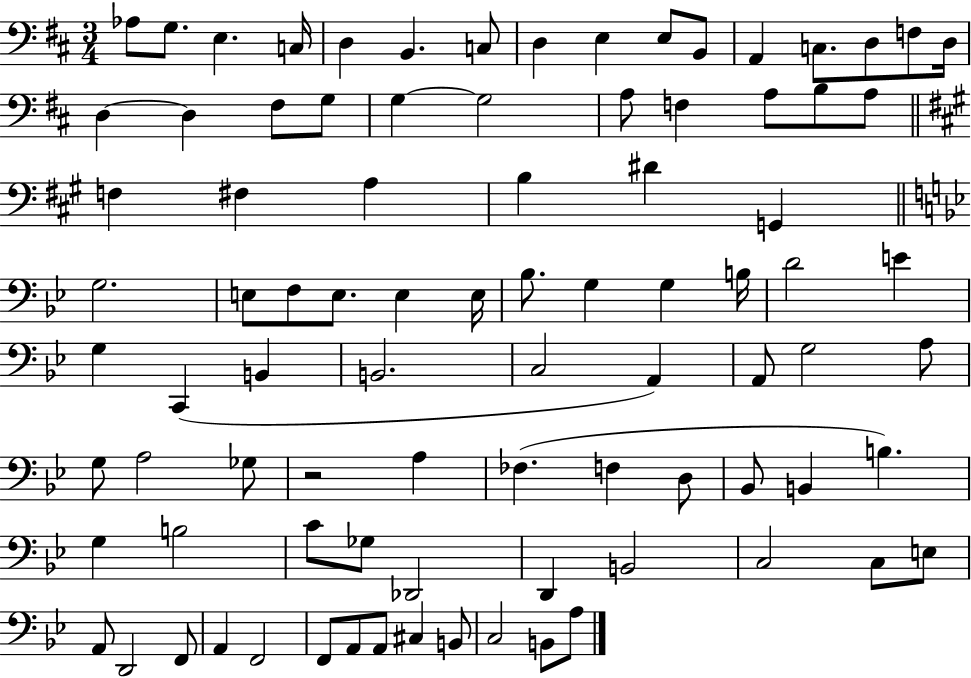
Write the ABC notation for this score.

X:1
T:
M:3/4
L:1/8
K:D clef=bass
_A, G,3/2 E,3 =C,/2 | D,2 B,,3 =C, | D,2 E,2 E, B,, | A,,2 =C,3/2 D, =F, D,/2 |
D,2- D,2 F, G, | G,2- G,4 | A, =F,2 A, B, A, ||
K:A clef=bass
=F,2 ^F,2 A,2 | B,2 ^D2 =G,,2 ||
K:Bb clef=bass
G,6 | =E, F, =E,3/2 =E,2 =E,/2 | B,3/2 G,2 G,2 =B,/2 | D4 =E2 |
G,2 (C,,2 =B,,2 | =B,,6 | C,4 A,,2) | A,, G,4 A, |
G, A,4 _G, | z4 A,2 | (_F,3 =F,2 D, | B,, =B,,2 =B,3) |
G,2 =B,4 | C _G, _D,,4 | D,,2 =B,,4 | C,4 C, =E, |
A,, D,,4 F,, | A,,2 F,,4 | F,, A,, A,, ^C,2 =B,, | C,4 =B,, A, |]